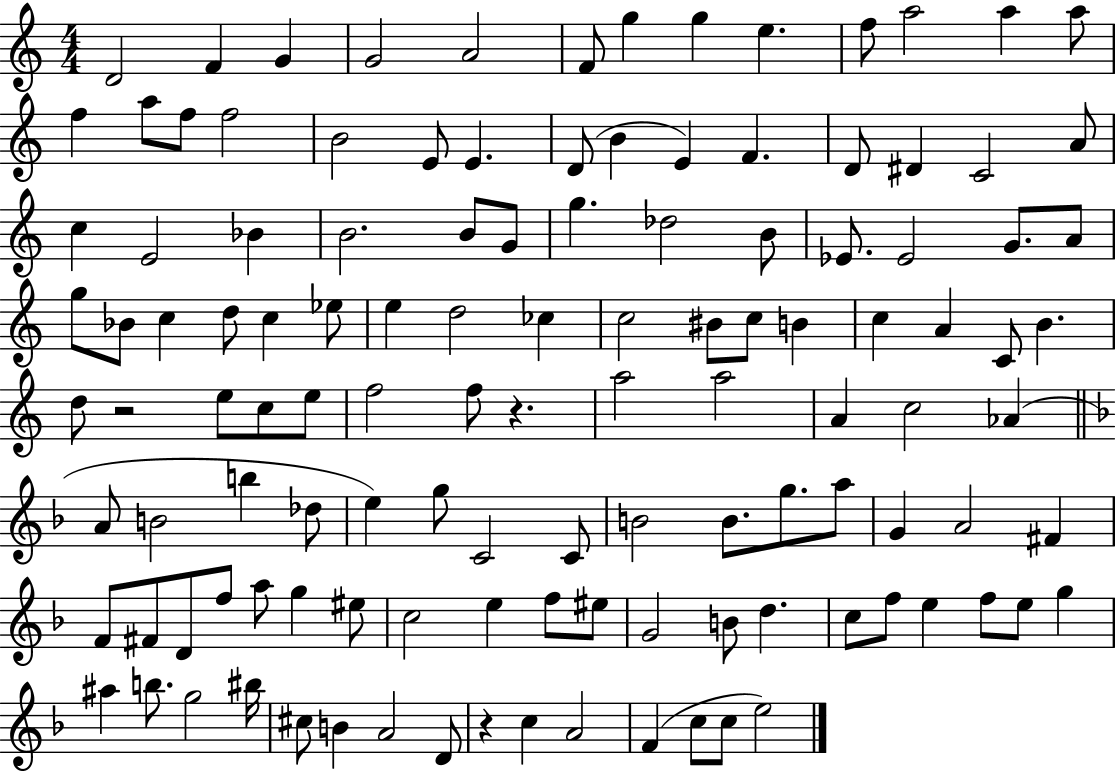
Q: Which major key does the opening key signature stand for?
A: C major